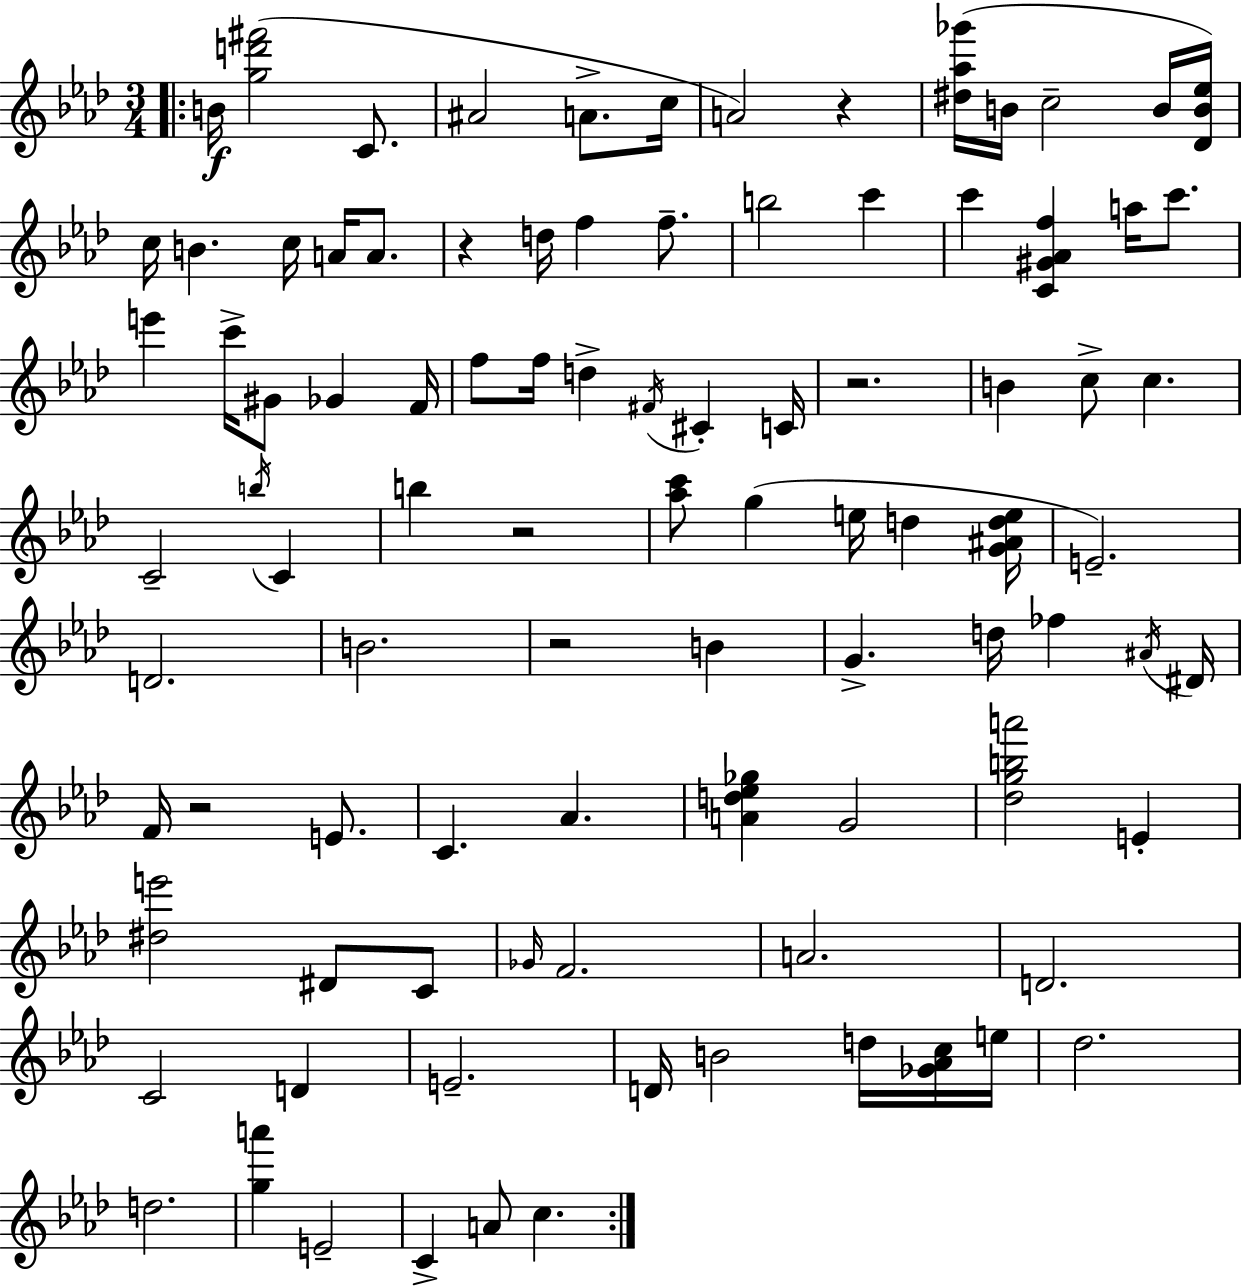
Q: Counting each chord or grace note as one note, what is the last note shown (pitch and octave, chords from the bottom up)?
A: C5